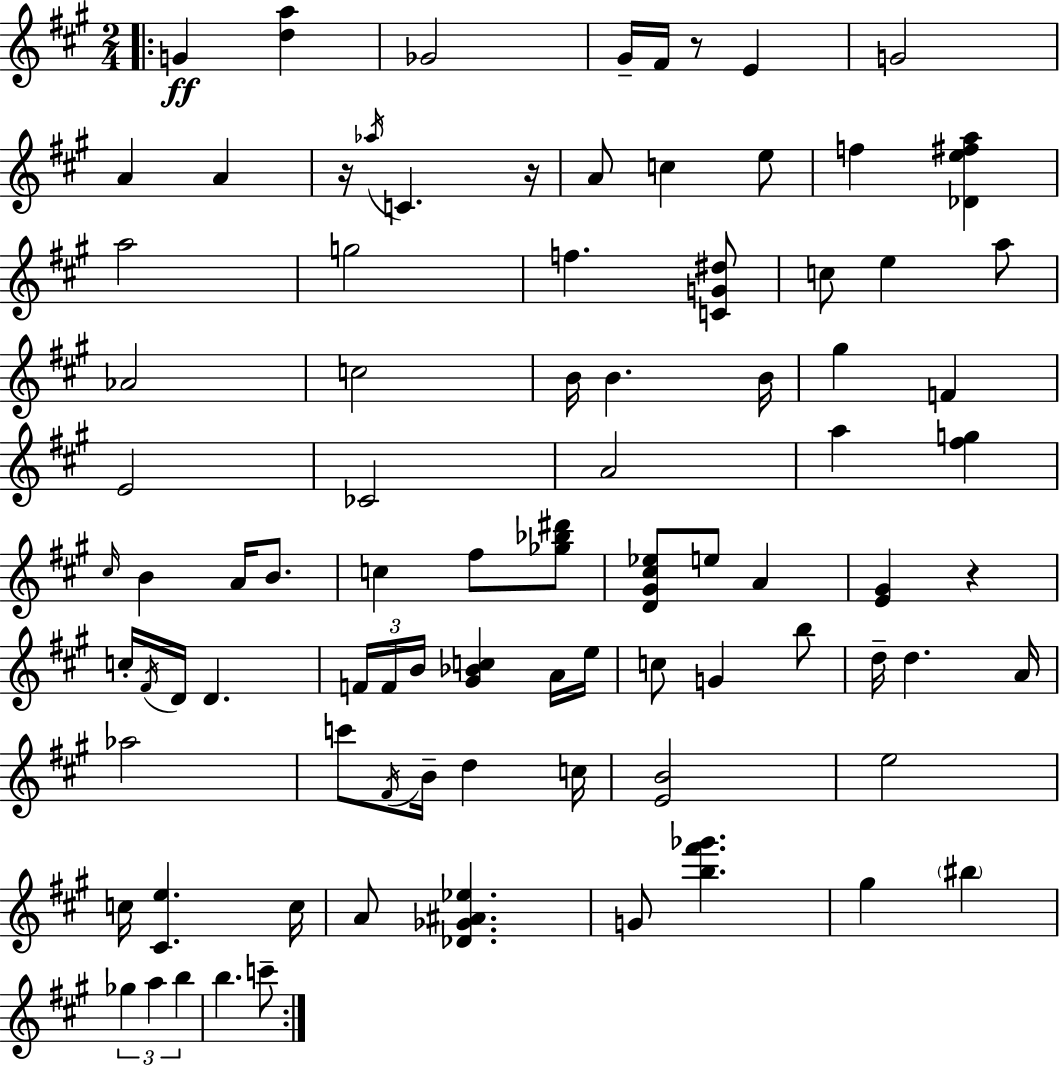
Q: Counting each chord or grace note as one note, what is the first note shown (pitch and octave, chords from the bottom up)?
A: G4